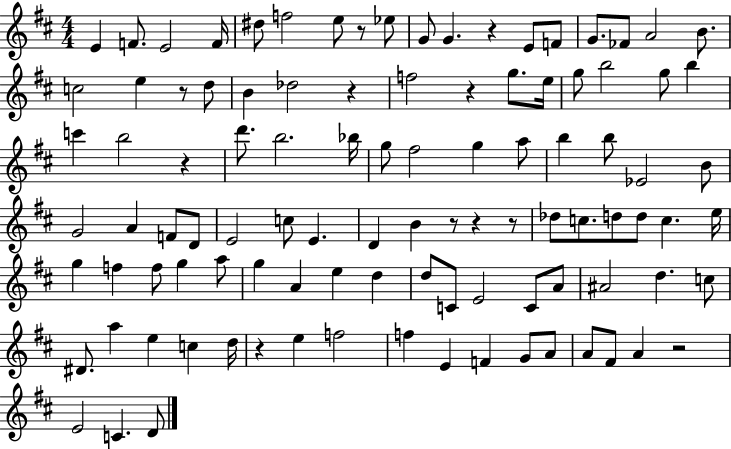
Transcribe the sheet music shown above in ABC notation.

X:1
T:
M:4/4
L:1/8
K:D
E2 =F3/2 E4 =F/2 | ^d =f4 e z _e | G G3 z2 E =F | G3/2 _F A4 B3/2 |
=c4 e2 z d | B2 _d4 z2 | =f4 z2 g3/2 e/2 | g b4 g b2 |
=c'2 b4 z2 | d'3/2 b6 _b/2 | g f4 g2 a | b2 b _E4 B |
G4 A2 =F D | E4 =c E3 | D2 B2 z z2 z | _d =c3/2 =d =d =c3 e/2 |
g2 =f2 =f g2 a | g2 A2 e2 d2 | d =C E4 =C A | ^A4 d3 =c |
^D3/2 a2 e2 =c2 =d/2 | z2 e2 =f4 | =f2 E2 =F2 G A | A F A2 z4 |
E4 =C3 D |]